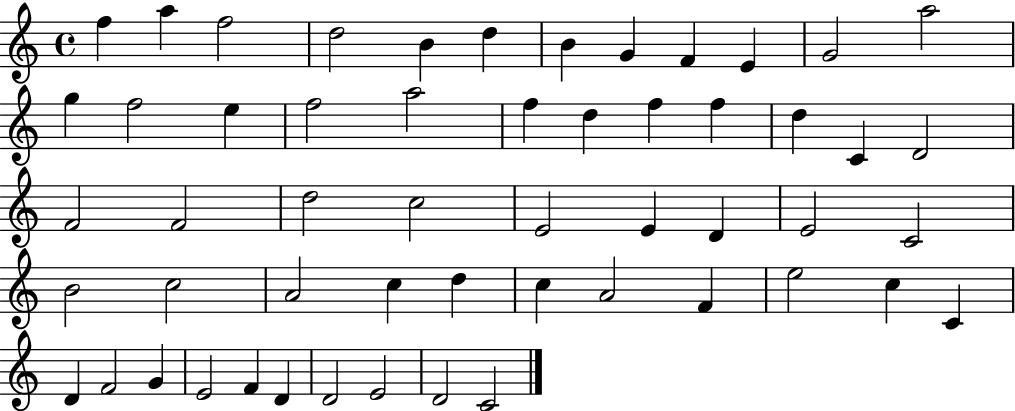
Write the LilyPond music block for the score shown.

{
  \clef treble
  \time 4/4
  \defaultTimeSignature
  \key c \major
  f''4 a''4 f''2 | d''2 b'4 d''4 | b'4 g'4 f'4 e'4 | g'2 a''2 | \break g''4 f''2 e''4 | f''2 a''2 | f''4 d''4 f''4 f''4 | d''4 c'4 d'2 | \break f'2 f'2 | d''2 c''2 | e'2 e'4 d'4 | e'2 c'2 | \break b'2 c''2 | a'2 c''4 d''4 | c''4 a'2 f'4 | e''2 c''4 c'4 | \break d'4 f'2 g'4 | e'2 f'4 d'4 | d'2 e'2 | d'2 c'2 | \break \bar "|."
}